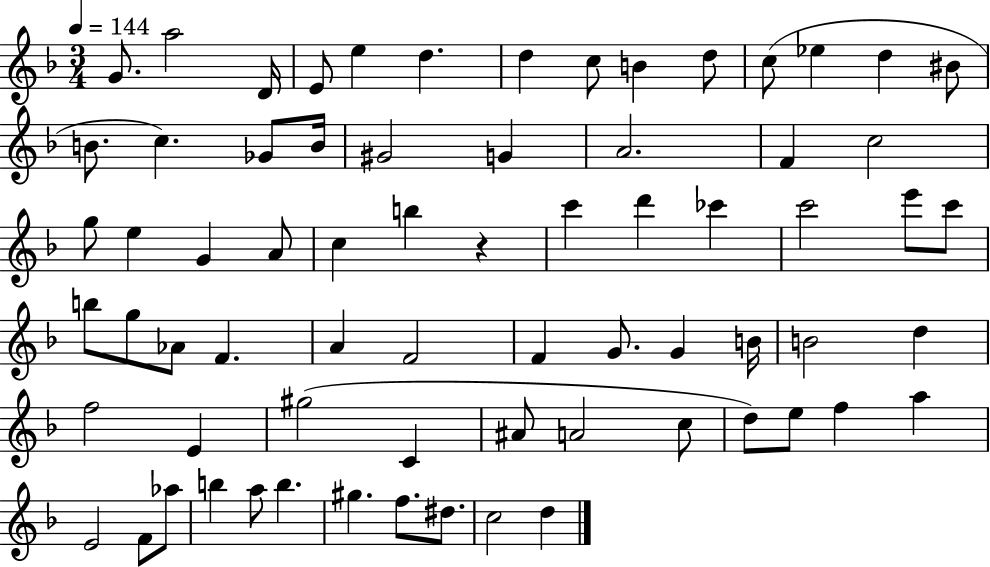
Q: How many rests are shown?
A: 1